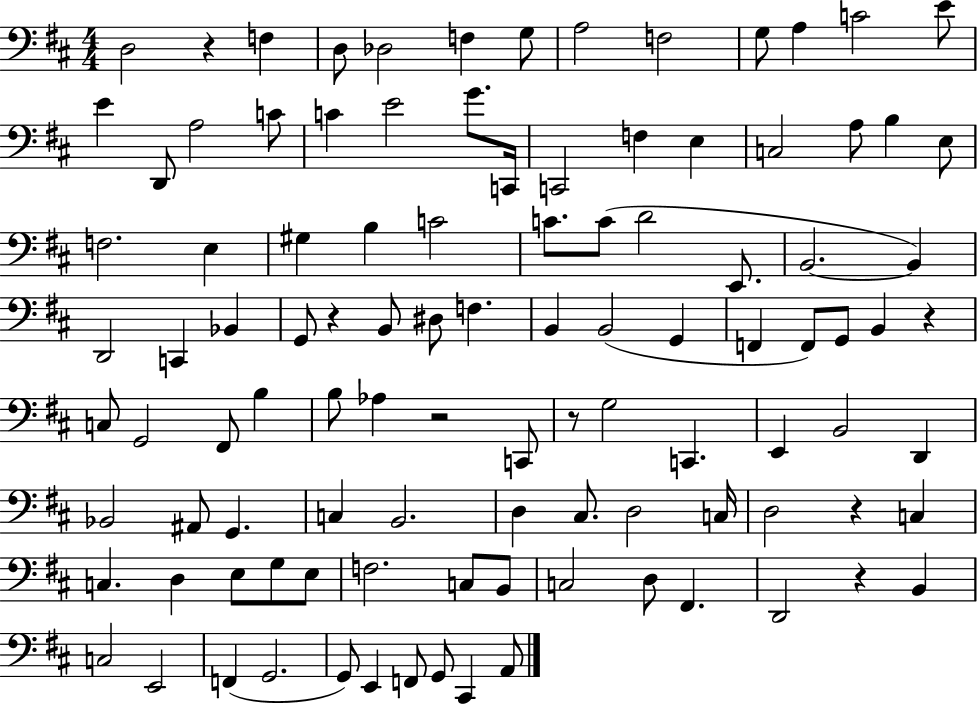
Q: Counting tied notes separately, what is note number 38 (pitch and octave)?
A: B2